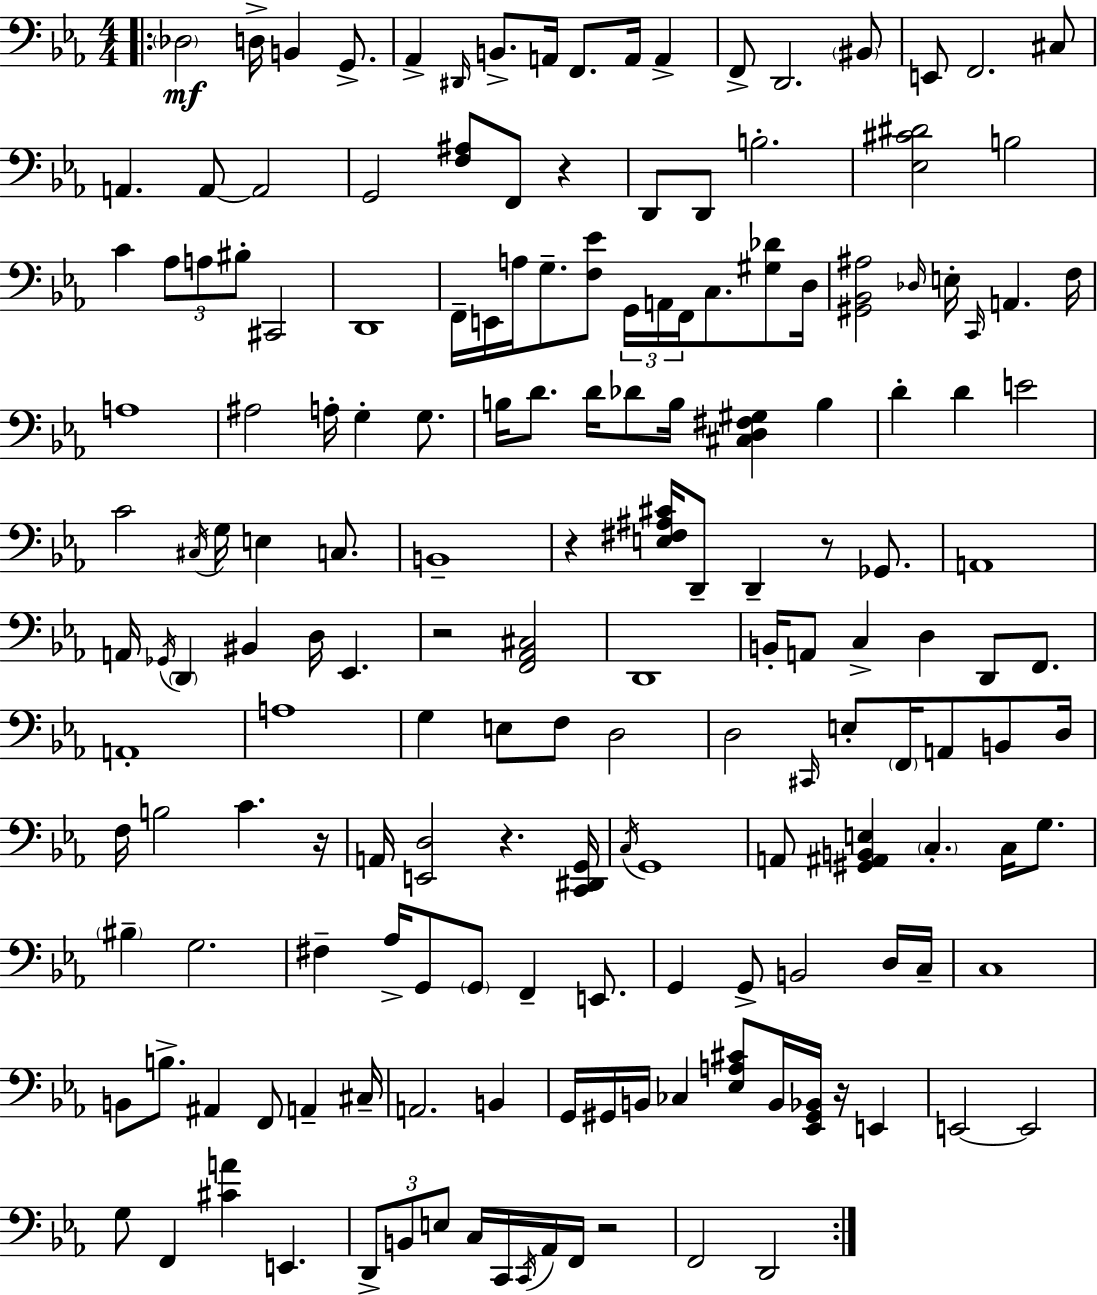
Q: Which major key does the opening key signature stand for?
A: Eb major